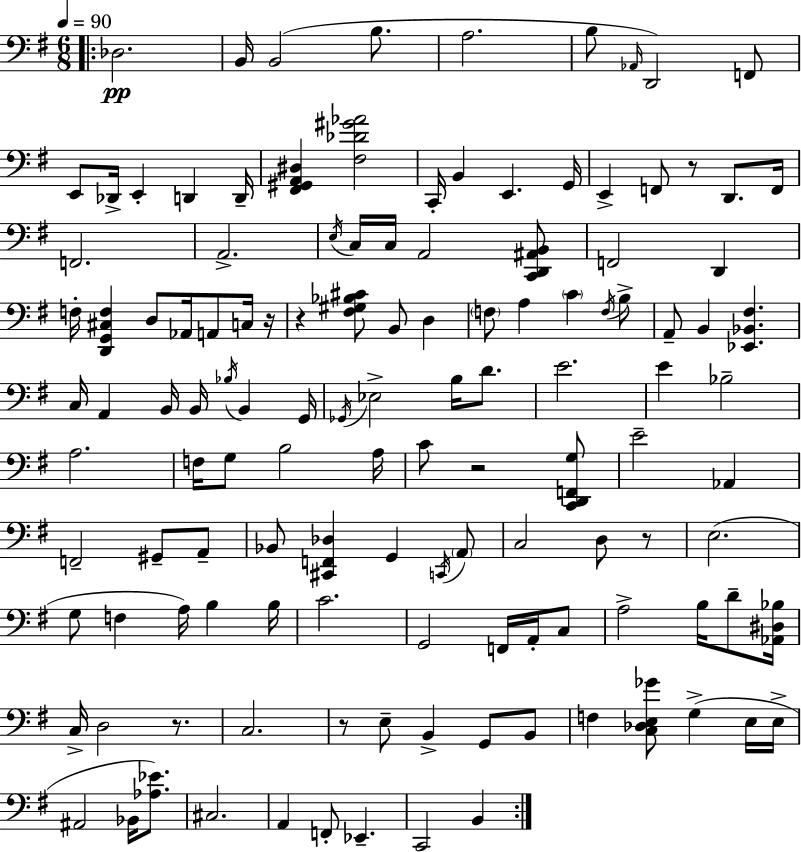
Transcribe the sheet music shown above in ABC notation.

X:1
T:
M:6/8
L:1/8
Q:1/4=90
K:G clef=bass
|: !pp!_D,6 | B,,/2 (B,,4 B,3/2 | A,6 | B, {_A,,/2} D,,4) =F,, |
E,, !accent!_D,,/2 .E,,2 =D,,2 !tenuto!=D,,/2 | [F,,^G,,A,,^D,]2 [F,_D^G_A]4 | .C,,/2 B,,2 E,,3 G,,/2 | !accent!E,,2 =F,, z D,,3/2 =F,,/2 |
=F,,6 | !accent!A,,6 | {/E,/2} C,/2 C,/2 A,,4 [C,,D,,^A,,B,,] | =F,,4 D,,2 |
.=F,/2 [D,,G,,^C,=F,]2 D, _A,,/2 =A,, =C,/2 z/2 | z2 [F,^G,_B,^C] =B,, D,2 | =F, A,2 C2 {/=F,/2} !accent!B, | !tenuto!A,, B,,2 [_E,,_B,,F,]3 |
C,/2 A,,2 B,,/2 B,,/2 {/_B,/2} =B,,2 G,,/2 | {/_G,,/2} !accent!_E,4 B,/2 D3/2 | E6 | E2 !tenuto!_B,4 |
A,6 | =F,/2 G, B,4 A,/2 | C z4 [C,,D,,=F,,G,] | !tenuto!E4 _A,,2 |
!tenuto!=F,,4 !tenuto!^G,, !tenuto!A,, | _B,, [^C,,=F,,_D,]2 G,,2 {/=C,,/2} A,, | C,4 D, z | (E,6 |
G, =F,2 A,/2) B,2 B,/2 | C6 | G,,4 =F,,/2 .A,,/2 C, | !accent!A,4 B,/2 !tenuto!D [_A,,^D,_B,]/2 |
!accent!C,/2 D,4 z3/2 | C,6 | z !tenuto!E, !accent!B,,2 G,, B,, | =F,2 [C,_D,E,_G] (!accent!=G,2 E,/2 !accent!E,/2 |
^A,,4 _B,,/2 [_A,_E]3/2) | ^C,6 | A,,2 .=F,, !tenuto!_E,,3 | C,,4 B,,2 :|